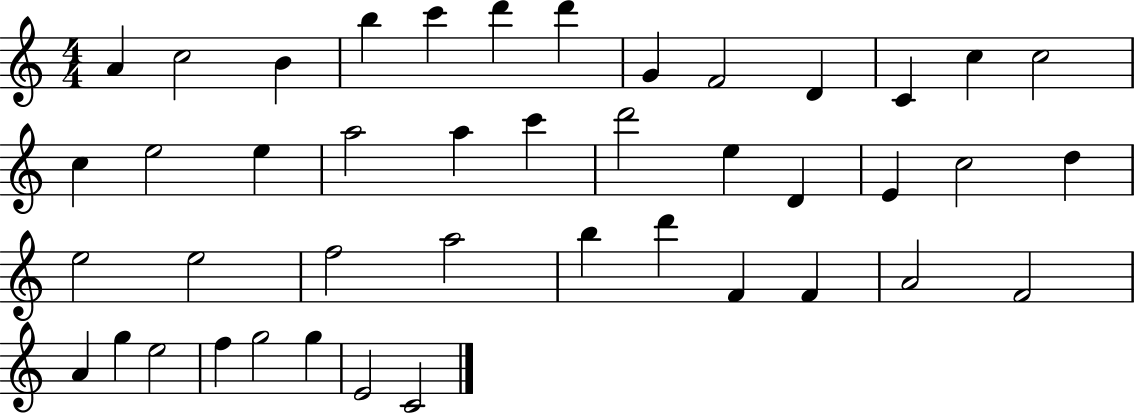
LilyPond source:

{
  \clef treble
  \numericTimeSignature
  \time 4/4
  \key c \major
  a'4 c''2 b'4 | b''4 c'''4 d'''4 d'''4 | g'4 f'2 d'4 | c'4 c''4 c''2 | \break c''4 e''2 e''4 | a''2 a''4 c'''4 | d'''2 e''4 d'4 | e'4 c''2 d''4 | \break e''2 e''2 | f''2 a''2 | b''4 d'''4 f'4 f'4 | a'2 f'2 | \break a'4 g''4 e''2 | f''4 g''2 g''4 | e'2 c'2 | \bar "|."
}